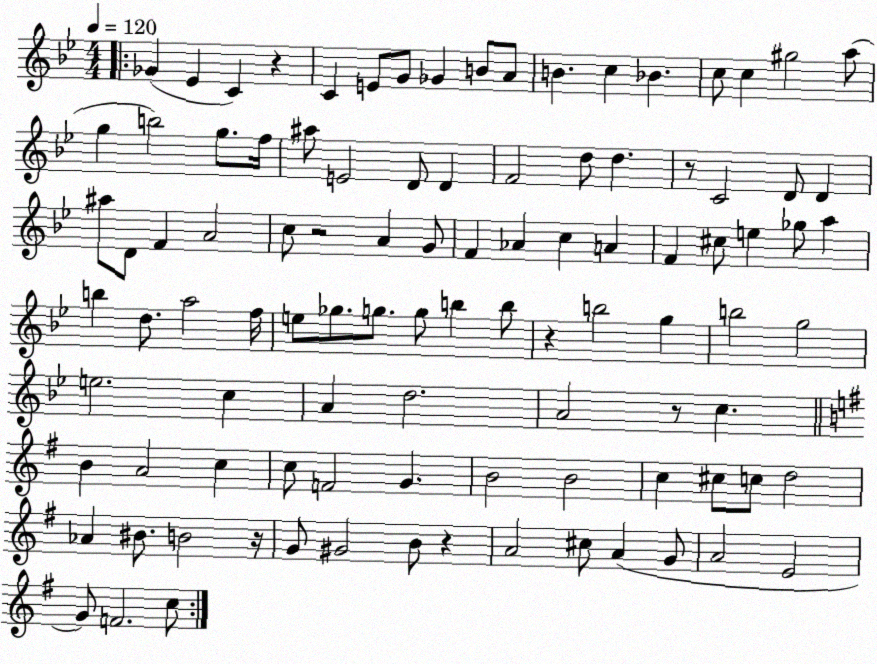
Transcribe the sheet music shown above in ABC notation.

X:1
T:
M:4/4
L:1/8
Q:1/4=120
K:Bb
|: (_G2 E2 C2) z2 | C2 =E G _G2 =B A | =B3 c2 _B3 | c c2 ^g4 (a |
g2 =b4) g3/2 f/2 | ^a =E4 D D2 | F4 d d3 | z C4 D D2 |
^a D F2 =A4 | c z4 A2 G | F2 _A2 c2 =A2 | F2 ^c =e2 _g a2 |
=b2 d3/2 a4 f/2 | =e _g3/2 =g3/2 =g =b2 =b | z2 =b4 g2 | =b4 g4 |
=e6 c2 | A2 d6 | A4 z c3 ||
K:G
B2 A4 c2 | c =F4 G3 | B4 B4 | c2 ^c =c d4 |
_A2 ^B3/2 =B4 z/2 | G ^G4 B z2 | A4 ^c (A2 G | A4 E4 |
G) =F6 c :|